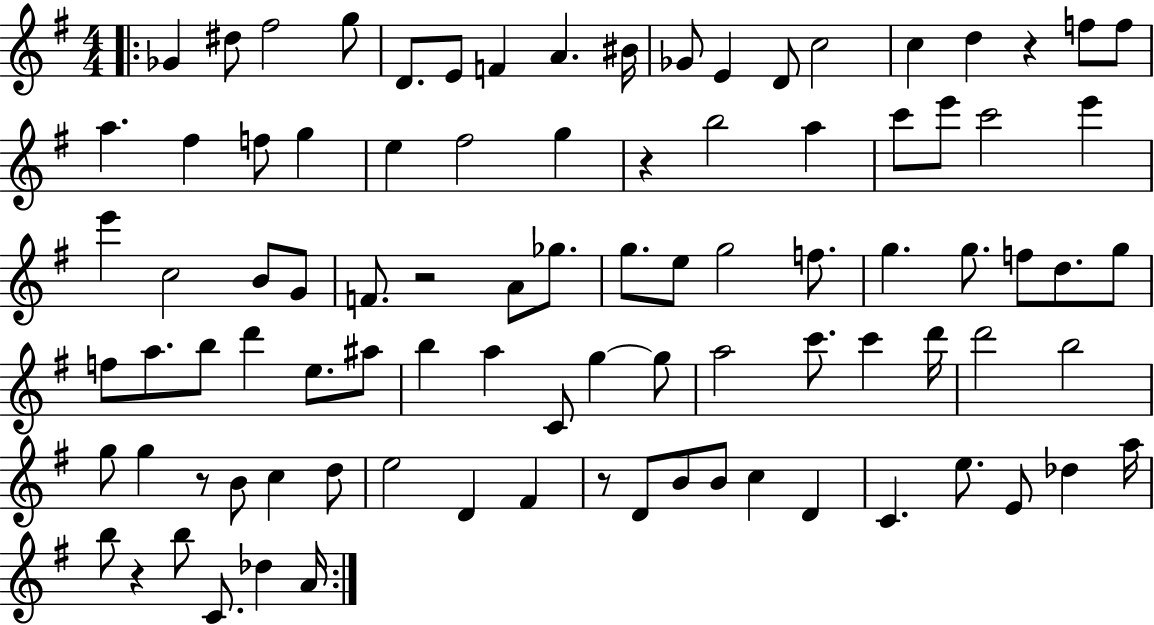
{
  \clef treble
  \numericTimeSignature
  \time 4/4
  \key g \major
  \repeat volta 2 { \bar ".|:" ges'4 dis''8 fis''2 g''8 | d'8. e'8 f'4 a'4. bis'16 | ges'8 e'4 d'8 c''2 | c''4 d''4 r4 f''8 f''8 | \break a''4. fis''4 f''8 g''4 | e''4 fis''2 g''4 | r4 b''2 a''4 | c'''8 e'''8 c'''2 e'''4 | \break e'''4 c''2 b'8 g'8 | f'8. r2 a'8 ges''8. | g''8. e''8 g''2 f''8. | g''4. g''8. f''8 d''8. g''8 | \break f''8 a''8. b''8 d'''4 e''8. ais''8 | b''4 a''4 c'8 g''4~ g''8 | a''2 c'''8. c'''4 d'''16 | d'''2 b''2 | \break g''8 g''4 r8 b'8 c''4 d''8 | e''2 d'4 fis'4 | r8 d'8 b'8 b'8 c''4 d'4 | c'4. e''8. e'8 des''4 a''16 | \break b''8 r4 b''8 c'8. des''4 a'16 | }
}